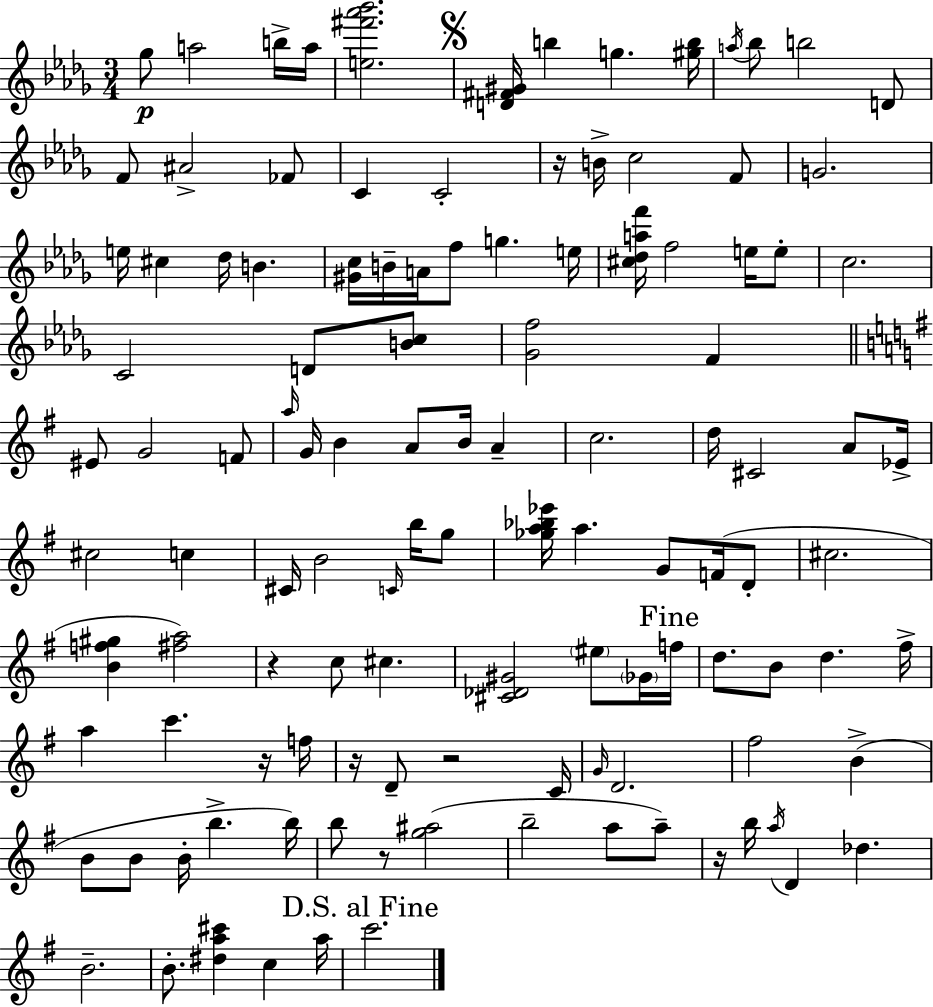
Gb5/e A5/h B5/s A5/s [E5,F#6,Ab6,Bb6]/h. [D4,F#4,G#4]/s B5/q G5/q. [G#5,B5]/s {A5/s} Bb5/e B5/h D4/e F4/e A#4/h Fb4/e C4/q C4/h R/s B4/s C5/h F4/e G4/h. E5/s C#5/q Db5/s B4/q. [G#4,C5]/s B4/s A4/s F5/e G5/q. E5/s [C#5,Db5,A5,F6]/s F5/h E5/s E5/e C5/h. C4/h D4/e [B4,C5]/e [Gb4,F5]/h F4/q E#4/e G4/h F4/e {A5/s} G4/s B4/q A4/e B4/s A4/q C5/h. D5/s C#4/h A4/e Eb4/s C#5/h C5/q C#4/s B4/h {C4/s} B5/s G5/e [Gb5,A5,Bb5,Eb6]/s A5/q. G4/e F4/s D4/e C#5/h. [B4,F5,G#5]/q [F#5,A5]/h R/q C5/e C#5/q. [C#4,Db4,G#4]/h E#5/e Gb4/s F5/s D5/e. B4/e D5/q. F#5/s A5/q C6/q. R/s F5/s R/s D4/e R/h C4/s {G4/s} D4/h. F#5/h B4/q B4/e B4/e B4/s B5/q. B5/s B5/e R/e [G5,A#5]/h B5/h A5/e A5/e R/s B5/s {A5/s} D4/q Db5/q. B4/h. B4/e. [D#5,A5,C#6]/q C5/q A5/s C6/h.